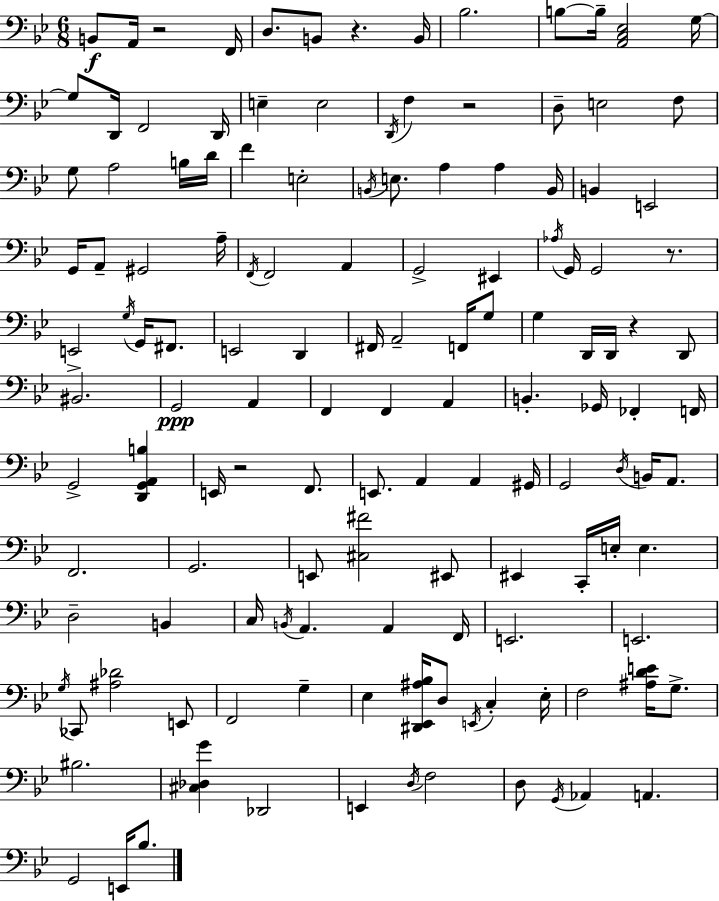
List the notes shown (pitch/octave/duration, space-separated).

B2/e A2/s R/h F2/s D3/e. B2/e R/q. B2/s Bb3/h. B3/e B3/s [A2,C3,Eb3]/h G3/s G3/e D2/s F2/h D2/s E3/q E3/h {D2/s} F3/q R/h D3/e E3/h F3/e G3/e A3/h B3/s D4/s F4/q E3/h {B2/s} E3/e. A3/q A3/q B2/s B2/q E2/h G2/s A2/e G#2/h A3/s {F2/s} F2/h A2/q G2/h E#2/q {Ab3/s} G2/s G2/h R/e. E2/h {G3/s} G2/s F#2/e. E2/h D2/q F#2/s A2/h F2/s G3/e G3/q D2/s D2/s R/q D2/e B#2/h. G2/h A2/q F2/q F2/q A2/q B2/q. Gb2/s Fb2/q F2/s G2/h [D2,G2,A2,B3]/q E2/s R/h F2/e. E2/e. A2/q A2/q G#2/s G2/h {D3/s} B2/s A2/e. F2/h. G2/h. E2/e [C#3,F#4]/h E#2/e E#2/q C2/s E3/s E3/q. D3/h B2/q C3/s {B2/s} A2/q. A2/q F2/s E2/h. E2/h. {G3/s} Cb2/e [A#3,Db4]/h E2/e F2/h G3/q Eb3/q [D#2,Eb2,A#3,Bb3]/s D3/e {E2/s} C3/q Eb3/s F3/h [A#3,D4,E4]/s G3/e. B#3/h. [C#3,Db3,G4]/q Db2/h E2/q {D3/s} F3/h D3/e {G2/s} Ab2/q A2/q. G2/h E2/s Bb3/e.